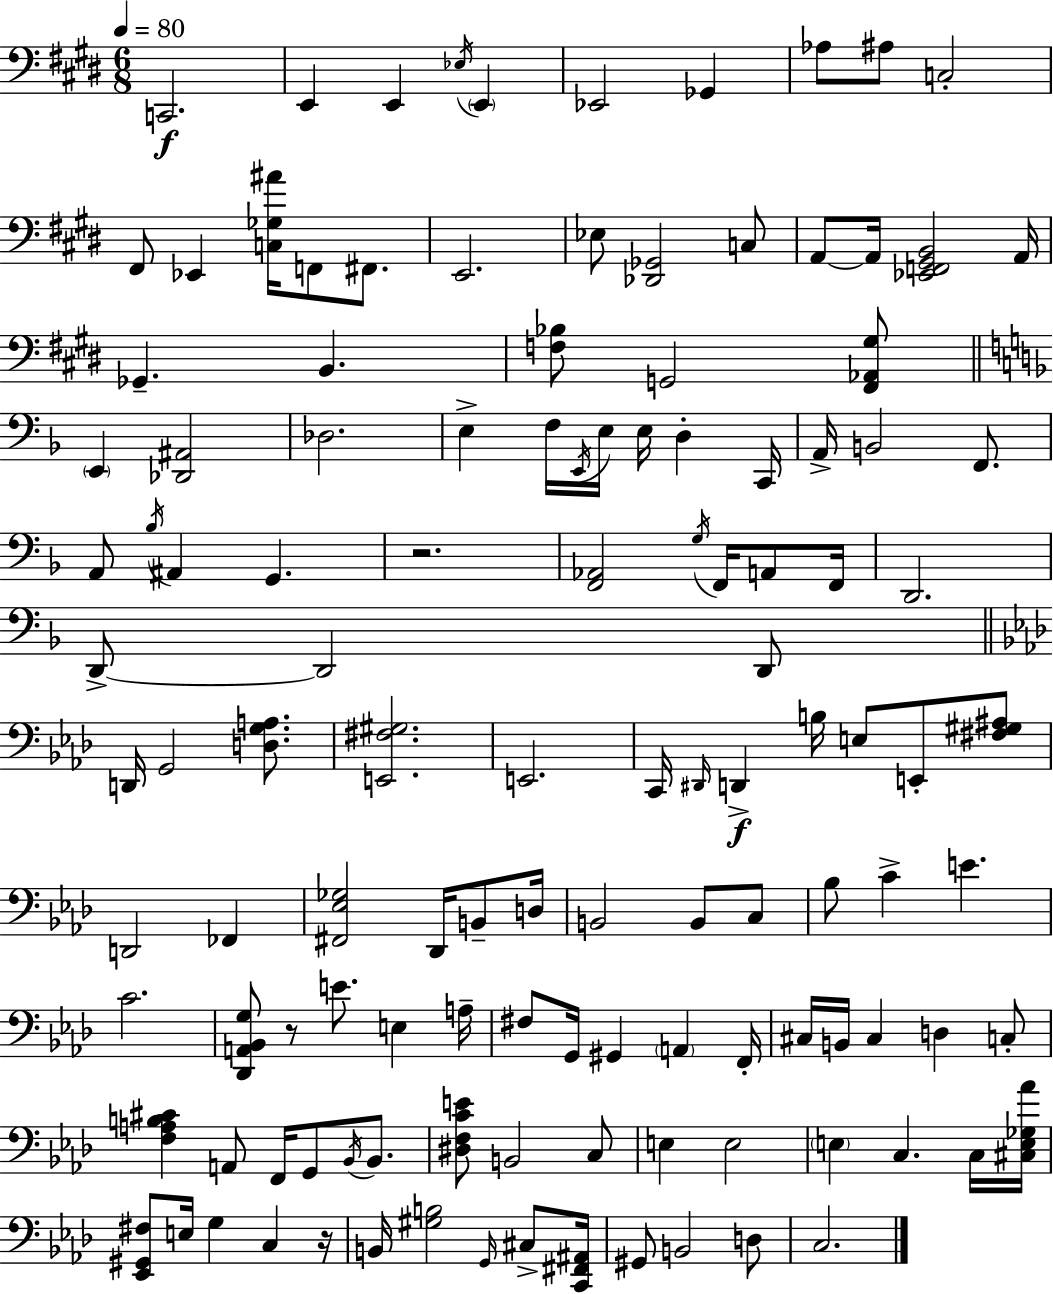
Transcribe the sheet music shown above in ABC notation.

X:1
T:
M:6/8
L:1/8
Q:1/4=80
K:E clef=bass
!f!=C,,6 | E,,2 E,,2 {/_E,/2} =E,,2 | _E,,4 _G,,2 | _A, ^A, .=C,4 |
F,, _E,,2 [=C,_G,^A]/2 =F,, ^F,,3/2 | E,,6 | _E, [_D,,_G,,]4 =C, | A,,- A,,/2 [_E,,=F,,G,,B,,]4 A,,/2 |
!tenuto!_G,,3 B,,3 | [=F,_B,] =G,,4 [^F,,_A,,^G,] ||
K:Dm clef=bass
E,,2 [_D,,^A,,]4 | _D,6 | !accent!E,2 F,/2 {/E,,/2} E,/2 E,/2 .D,2 C,,/2 | !accent!A,,/2 =B,,4 F,,3/2 |
A,, {/B,/2} ^A,,2 G,,3 | z6 | [F,,_A,,]4 {/G,/2} F,,/2 =A,, F,,/2 | D,,6 |
!accent!D,,- D,,4 D,, ||
K:Fm clef=bass
=D,,/2 G,,4 [=D,G,=A,]3/2 | [=E,,^F,^G,]6 | =E,,6 | C,,/2 {^D,,/2} !f!!accent!=D,,2 =B,/2 =E, .=E,, [^F,^G,^A,] |
=D,,4 _F,,2 | [^F,,E,_G,]4 D,,/2 !tenuto!=B,, =D,/2 | =B,,4 =B,, C, | B, !accent!C2 =E3 |
C6 | [D,,=A,,B,,G,] z =E3/2 =E,2 !tenuto!=A,/2 | ^F, G,,/2 ^G,,2 =A,,2 .=F,,/2 | ^C,/2 =B,,/2 ^C,2 =D,2 .=C, |
[F,=A,=B,^C]2 =A,, F,,/2 G,, {/_B,,/2} _B,,3/2 | [^D,F,C=E] =B,,4 C, | =E,2 =E,4 | =E,2 C,3 C,/2 [^C,=E,_G,A]/2 |
[E,,^G,,^F,] =E,/2 =G,2 C,2 z/2 | =B,,/2 [^G,=B,]4 {=G,,/2} !accent!^C, [=C,,^F,,^A,,]/2 | ^G,, =B,,4 =D, | C,6 |]